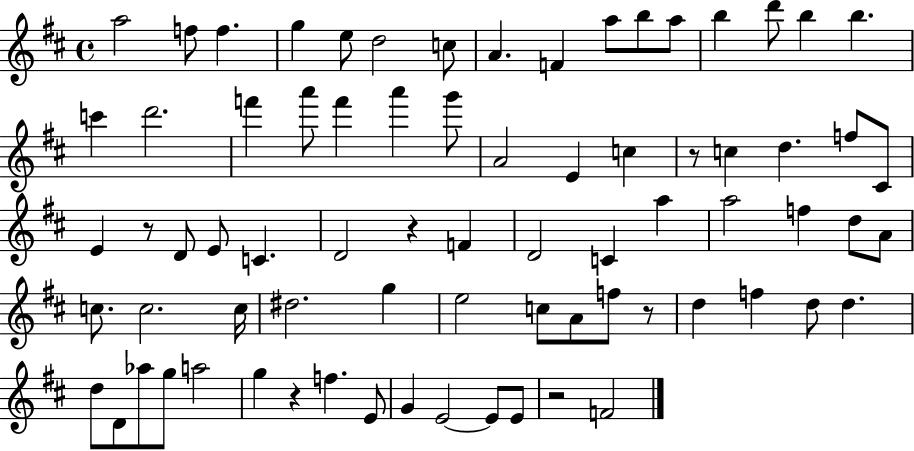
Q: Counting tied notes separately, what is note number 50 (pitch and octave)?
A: C5